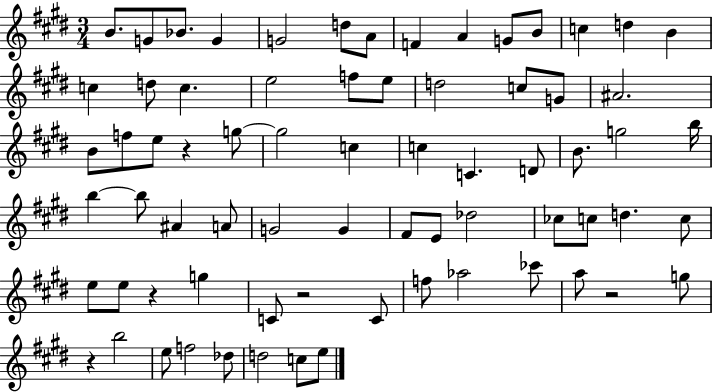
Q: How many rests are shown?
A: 5